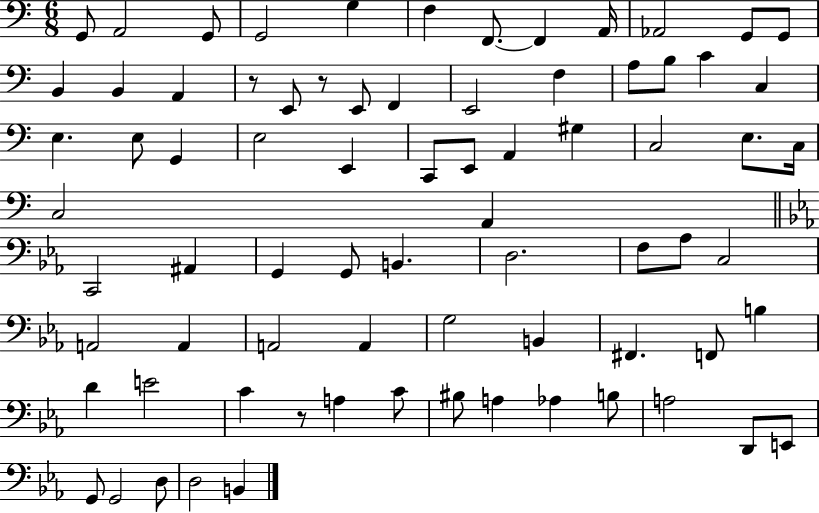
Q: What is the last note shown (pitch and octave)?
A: B2